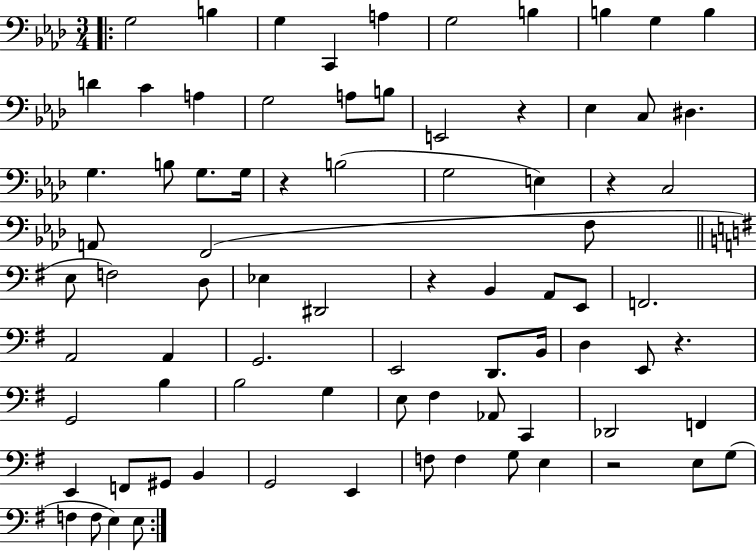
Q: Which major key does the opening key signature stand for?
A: Ab major